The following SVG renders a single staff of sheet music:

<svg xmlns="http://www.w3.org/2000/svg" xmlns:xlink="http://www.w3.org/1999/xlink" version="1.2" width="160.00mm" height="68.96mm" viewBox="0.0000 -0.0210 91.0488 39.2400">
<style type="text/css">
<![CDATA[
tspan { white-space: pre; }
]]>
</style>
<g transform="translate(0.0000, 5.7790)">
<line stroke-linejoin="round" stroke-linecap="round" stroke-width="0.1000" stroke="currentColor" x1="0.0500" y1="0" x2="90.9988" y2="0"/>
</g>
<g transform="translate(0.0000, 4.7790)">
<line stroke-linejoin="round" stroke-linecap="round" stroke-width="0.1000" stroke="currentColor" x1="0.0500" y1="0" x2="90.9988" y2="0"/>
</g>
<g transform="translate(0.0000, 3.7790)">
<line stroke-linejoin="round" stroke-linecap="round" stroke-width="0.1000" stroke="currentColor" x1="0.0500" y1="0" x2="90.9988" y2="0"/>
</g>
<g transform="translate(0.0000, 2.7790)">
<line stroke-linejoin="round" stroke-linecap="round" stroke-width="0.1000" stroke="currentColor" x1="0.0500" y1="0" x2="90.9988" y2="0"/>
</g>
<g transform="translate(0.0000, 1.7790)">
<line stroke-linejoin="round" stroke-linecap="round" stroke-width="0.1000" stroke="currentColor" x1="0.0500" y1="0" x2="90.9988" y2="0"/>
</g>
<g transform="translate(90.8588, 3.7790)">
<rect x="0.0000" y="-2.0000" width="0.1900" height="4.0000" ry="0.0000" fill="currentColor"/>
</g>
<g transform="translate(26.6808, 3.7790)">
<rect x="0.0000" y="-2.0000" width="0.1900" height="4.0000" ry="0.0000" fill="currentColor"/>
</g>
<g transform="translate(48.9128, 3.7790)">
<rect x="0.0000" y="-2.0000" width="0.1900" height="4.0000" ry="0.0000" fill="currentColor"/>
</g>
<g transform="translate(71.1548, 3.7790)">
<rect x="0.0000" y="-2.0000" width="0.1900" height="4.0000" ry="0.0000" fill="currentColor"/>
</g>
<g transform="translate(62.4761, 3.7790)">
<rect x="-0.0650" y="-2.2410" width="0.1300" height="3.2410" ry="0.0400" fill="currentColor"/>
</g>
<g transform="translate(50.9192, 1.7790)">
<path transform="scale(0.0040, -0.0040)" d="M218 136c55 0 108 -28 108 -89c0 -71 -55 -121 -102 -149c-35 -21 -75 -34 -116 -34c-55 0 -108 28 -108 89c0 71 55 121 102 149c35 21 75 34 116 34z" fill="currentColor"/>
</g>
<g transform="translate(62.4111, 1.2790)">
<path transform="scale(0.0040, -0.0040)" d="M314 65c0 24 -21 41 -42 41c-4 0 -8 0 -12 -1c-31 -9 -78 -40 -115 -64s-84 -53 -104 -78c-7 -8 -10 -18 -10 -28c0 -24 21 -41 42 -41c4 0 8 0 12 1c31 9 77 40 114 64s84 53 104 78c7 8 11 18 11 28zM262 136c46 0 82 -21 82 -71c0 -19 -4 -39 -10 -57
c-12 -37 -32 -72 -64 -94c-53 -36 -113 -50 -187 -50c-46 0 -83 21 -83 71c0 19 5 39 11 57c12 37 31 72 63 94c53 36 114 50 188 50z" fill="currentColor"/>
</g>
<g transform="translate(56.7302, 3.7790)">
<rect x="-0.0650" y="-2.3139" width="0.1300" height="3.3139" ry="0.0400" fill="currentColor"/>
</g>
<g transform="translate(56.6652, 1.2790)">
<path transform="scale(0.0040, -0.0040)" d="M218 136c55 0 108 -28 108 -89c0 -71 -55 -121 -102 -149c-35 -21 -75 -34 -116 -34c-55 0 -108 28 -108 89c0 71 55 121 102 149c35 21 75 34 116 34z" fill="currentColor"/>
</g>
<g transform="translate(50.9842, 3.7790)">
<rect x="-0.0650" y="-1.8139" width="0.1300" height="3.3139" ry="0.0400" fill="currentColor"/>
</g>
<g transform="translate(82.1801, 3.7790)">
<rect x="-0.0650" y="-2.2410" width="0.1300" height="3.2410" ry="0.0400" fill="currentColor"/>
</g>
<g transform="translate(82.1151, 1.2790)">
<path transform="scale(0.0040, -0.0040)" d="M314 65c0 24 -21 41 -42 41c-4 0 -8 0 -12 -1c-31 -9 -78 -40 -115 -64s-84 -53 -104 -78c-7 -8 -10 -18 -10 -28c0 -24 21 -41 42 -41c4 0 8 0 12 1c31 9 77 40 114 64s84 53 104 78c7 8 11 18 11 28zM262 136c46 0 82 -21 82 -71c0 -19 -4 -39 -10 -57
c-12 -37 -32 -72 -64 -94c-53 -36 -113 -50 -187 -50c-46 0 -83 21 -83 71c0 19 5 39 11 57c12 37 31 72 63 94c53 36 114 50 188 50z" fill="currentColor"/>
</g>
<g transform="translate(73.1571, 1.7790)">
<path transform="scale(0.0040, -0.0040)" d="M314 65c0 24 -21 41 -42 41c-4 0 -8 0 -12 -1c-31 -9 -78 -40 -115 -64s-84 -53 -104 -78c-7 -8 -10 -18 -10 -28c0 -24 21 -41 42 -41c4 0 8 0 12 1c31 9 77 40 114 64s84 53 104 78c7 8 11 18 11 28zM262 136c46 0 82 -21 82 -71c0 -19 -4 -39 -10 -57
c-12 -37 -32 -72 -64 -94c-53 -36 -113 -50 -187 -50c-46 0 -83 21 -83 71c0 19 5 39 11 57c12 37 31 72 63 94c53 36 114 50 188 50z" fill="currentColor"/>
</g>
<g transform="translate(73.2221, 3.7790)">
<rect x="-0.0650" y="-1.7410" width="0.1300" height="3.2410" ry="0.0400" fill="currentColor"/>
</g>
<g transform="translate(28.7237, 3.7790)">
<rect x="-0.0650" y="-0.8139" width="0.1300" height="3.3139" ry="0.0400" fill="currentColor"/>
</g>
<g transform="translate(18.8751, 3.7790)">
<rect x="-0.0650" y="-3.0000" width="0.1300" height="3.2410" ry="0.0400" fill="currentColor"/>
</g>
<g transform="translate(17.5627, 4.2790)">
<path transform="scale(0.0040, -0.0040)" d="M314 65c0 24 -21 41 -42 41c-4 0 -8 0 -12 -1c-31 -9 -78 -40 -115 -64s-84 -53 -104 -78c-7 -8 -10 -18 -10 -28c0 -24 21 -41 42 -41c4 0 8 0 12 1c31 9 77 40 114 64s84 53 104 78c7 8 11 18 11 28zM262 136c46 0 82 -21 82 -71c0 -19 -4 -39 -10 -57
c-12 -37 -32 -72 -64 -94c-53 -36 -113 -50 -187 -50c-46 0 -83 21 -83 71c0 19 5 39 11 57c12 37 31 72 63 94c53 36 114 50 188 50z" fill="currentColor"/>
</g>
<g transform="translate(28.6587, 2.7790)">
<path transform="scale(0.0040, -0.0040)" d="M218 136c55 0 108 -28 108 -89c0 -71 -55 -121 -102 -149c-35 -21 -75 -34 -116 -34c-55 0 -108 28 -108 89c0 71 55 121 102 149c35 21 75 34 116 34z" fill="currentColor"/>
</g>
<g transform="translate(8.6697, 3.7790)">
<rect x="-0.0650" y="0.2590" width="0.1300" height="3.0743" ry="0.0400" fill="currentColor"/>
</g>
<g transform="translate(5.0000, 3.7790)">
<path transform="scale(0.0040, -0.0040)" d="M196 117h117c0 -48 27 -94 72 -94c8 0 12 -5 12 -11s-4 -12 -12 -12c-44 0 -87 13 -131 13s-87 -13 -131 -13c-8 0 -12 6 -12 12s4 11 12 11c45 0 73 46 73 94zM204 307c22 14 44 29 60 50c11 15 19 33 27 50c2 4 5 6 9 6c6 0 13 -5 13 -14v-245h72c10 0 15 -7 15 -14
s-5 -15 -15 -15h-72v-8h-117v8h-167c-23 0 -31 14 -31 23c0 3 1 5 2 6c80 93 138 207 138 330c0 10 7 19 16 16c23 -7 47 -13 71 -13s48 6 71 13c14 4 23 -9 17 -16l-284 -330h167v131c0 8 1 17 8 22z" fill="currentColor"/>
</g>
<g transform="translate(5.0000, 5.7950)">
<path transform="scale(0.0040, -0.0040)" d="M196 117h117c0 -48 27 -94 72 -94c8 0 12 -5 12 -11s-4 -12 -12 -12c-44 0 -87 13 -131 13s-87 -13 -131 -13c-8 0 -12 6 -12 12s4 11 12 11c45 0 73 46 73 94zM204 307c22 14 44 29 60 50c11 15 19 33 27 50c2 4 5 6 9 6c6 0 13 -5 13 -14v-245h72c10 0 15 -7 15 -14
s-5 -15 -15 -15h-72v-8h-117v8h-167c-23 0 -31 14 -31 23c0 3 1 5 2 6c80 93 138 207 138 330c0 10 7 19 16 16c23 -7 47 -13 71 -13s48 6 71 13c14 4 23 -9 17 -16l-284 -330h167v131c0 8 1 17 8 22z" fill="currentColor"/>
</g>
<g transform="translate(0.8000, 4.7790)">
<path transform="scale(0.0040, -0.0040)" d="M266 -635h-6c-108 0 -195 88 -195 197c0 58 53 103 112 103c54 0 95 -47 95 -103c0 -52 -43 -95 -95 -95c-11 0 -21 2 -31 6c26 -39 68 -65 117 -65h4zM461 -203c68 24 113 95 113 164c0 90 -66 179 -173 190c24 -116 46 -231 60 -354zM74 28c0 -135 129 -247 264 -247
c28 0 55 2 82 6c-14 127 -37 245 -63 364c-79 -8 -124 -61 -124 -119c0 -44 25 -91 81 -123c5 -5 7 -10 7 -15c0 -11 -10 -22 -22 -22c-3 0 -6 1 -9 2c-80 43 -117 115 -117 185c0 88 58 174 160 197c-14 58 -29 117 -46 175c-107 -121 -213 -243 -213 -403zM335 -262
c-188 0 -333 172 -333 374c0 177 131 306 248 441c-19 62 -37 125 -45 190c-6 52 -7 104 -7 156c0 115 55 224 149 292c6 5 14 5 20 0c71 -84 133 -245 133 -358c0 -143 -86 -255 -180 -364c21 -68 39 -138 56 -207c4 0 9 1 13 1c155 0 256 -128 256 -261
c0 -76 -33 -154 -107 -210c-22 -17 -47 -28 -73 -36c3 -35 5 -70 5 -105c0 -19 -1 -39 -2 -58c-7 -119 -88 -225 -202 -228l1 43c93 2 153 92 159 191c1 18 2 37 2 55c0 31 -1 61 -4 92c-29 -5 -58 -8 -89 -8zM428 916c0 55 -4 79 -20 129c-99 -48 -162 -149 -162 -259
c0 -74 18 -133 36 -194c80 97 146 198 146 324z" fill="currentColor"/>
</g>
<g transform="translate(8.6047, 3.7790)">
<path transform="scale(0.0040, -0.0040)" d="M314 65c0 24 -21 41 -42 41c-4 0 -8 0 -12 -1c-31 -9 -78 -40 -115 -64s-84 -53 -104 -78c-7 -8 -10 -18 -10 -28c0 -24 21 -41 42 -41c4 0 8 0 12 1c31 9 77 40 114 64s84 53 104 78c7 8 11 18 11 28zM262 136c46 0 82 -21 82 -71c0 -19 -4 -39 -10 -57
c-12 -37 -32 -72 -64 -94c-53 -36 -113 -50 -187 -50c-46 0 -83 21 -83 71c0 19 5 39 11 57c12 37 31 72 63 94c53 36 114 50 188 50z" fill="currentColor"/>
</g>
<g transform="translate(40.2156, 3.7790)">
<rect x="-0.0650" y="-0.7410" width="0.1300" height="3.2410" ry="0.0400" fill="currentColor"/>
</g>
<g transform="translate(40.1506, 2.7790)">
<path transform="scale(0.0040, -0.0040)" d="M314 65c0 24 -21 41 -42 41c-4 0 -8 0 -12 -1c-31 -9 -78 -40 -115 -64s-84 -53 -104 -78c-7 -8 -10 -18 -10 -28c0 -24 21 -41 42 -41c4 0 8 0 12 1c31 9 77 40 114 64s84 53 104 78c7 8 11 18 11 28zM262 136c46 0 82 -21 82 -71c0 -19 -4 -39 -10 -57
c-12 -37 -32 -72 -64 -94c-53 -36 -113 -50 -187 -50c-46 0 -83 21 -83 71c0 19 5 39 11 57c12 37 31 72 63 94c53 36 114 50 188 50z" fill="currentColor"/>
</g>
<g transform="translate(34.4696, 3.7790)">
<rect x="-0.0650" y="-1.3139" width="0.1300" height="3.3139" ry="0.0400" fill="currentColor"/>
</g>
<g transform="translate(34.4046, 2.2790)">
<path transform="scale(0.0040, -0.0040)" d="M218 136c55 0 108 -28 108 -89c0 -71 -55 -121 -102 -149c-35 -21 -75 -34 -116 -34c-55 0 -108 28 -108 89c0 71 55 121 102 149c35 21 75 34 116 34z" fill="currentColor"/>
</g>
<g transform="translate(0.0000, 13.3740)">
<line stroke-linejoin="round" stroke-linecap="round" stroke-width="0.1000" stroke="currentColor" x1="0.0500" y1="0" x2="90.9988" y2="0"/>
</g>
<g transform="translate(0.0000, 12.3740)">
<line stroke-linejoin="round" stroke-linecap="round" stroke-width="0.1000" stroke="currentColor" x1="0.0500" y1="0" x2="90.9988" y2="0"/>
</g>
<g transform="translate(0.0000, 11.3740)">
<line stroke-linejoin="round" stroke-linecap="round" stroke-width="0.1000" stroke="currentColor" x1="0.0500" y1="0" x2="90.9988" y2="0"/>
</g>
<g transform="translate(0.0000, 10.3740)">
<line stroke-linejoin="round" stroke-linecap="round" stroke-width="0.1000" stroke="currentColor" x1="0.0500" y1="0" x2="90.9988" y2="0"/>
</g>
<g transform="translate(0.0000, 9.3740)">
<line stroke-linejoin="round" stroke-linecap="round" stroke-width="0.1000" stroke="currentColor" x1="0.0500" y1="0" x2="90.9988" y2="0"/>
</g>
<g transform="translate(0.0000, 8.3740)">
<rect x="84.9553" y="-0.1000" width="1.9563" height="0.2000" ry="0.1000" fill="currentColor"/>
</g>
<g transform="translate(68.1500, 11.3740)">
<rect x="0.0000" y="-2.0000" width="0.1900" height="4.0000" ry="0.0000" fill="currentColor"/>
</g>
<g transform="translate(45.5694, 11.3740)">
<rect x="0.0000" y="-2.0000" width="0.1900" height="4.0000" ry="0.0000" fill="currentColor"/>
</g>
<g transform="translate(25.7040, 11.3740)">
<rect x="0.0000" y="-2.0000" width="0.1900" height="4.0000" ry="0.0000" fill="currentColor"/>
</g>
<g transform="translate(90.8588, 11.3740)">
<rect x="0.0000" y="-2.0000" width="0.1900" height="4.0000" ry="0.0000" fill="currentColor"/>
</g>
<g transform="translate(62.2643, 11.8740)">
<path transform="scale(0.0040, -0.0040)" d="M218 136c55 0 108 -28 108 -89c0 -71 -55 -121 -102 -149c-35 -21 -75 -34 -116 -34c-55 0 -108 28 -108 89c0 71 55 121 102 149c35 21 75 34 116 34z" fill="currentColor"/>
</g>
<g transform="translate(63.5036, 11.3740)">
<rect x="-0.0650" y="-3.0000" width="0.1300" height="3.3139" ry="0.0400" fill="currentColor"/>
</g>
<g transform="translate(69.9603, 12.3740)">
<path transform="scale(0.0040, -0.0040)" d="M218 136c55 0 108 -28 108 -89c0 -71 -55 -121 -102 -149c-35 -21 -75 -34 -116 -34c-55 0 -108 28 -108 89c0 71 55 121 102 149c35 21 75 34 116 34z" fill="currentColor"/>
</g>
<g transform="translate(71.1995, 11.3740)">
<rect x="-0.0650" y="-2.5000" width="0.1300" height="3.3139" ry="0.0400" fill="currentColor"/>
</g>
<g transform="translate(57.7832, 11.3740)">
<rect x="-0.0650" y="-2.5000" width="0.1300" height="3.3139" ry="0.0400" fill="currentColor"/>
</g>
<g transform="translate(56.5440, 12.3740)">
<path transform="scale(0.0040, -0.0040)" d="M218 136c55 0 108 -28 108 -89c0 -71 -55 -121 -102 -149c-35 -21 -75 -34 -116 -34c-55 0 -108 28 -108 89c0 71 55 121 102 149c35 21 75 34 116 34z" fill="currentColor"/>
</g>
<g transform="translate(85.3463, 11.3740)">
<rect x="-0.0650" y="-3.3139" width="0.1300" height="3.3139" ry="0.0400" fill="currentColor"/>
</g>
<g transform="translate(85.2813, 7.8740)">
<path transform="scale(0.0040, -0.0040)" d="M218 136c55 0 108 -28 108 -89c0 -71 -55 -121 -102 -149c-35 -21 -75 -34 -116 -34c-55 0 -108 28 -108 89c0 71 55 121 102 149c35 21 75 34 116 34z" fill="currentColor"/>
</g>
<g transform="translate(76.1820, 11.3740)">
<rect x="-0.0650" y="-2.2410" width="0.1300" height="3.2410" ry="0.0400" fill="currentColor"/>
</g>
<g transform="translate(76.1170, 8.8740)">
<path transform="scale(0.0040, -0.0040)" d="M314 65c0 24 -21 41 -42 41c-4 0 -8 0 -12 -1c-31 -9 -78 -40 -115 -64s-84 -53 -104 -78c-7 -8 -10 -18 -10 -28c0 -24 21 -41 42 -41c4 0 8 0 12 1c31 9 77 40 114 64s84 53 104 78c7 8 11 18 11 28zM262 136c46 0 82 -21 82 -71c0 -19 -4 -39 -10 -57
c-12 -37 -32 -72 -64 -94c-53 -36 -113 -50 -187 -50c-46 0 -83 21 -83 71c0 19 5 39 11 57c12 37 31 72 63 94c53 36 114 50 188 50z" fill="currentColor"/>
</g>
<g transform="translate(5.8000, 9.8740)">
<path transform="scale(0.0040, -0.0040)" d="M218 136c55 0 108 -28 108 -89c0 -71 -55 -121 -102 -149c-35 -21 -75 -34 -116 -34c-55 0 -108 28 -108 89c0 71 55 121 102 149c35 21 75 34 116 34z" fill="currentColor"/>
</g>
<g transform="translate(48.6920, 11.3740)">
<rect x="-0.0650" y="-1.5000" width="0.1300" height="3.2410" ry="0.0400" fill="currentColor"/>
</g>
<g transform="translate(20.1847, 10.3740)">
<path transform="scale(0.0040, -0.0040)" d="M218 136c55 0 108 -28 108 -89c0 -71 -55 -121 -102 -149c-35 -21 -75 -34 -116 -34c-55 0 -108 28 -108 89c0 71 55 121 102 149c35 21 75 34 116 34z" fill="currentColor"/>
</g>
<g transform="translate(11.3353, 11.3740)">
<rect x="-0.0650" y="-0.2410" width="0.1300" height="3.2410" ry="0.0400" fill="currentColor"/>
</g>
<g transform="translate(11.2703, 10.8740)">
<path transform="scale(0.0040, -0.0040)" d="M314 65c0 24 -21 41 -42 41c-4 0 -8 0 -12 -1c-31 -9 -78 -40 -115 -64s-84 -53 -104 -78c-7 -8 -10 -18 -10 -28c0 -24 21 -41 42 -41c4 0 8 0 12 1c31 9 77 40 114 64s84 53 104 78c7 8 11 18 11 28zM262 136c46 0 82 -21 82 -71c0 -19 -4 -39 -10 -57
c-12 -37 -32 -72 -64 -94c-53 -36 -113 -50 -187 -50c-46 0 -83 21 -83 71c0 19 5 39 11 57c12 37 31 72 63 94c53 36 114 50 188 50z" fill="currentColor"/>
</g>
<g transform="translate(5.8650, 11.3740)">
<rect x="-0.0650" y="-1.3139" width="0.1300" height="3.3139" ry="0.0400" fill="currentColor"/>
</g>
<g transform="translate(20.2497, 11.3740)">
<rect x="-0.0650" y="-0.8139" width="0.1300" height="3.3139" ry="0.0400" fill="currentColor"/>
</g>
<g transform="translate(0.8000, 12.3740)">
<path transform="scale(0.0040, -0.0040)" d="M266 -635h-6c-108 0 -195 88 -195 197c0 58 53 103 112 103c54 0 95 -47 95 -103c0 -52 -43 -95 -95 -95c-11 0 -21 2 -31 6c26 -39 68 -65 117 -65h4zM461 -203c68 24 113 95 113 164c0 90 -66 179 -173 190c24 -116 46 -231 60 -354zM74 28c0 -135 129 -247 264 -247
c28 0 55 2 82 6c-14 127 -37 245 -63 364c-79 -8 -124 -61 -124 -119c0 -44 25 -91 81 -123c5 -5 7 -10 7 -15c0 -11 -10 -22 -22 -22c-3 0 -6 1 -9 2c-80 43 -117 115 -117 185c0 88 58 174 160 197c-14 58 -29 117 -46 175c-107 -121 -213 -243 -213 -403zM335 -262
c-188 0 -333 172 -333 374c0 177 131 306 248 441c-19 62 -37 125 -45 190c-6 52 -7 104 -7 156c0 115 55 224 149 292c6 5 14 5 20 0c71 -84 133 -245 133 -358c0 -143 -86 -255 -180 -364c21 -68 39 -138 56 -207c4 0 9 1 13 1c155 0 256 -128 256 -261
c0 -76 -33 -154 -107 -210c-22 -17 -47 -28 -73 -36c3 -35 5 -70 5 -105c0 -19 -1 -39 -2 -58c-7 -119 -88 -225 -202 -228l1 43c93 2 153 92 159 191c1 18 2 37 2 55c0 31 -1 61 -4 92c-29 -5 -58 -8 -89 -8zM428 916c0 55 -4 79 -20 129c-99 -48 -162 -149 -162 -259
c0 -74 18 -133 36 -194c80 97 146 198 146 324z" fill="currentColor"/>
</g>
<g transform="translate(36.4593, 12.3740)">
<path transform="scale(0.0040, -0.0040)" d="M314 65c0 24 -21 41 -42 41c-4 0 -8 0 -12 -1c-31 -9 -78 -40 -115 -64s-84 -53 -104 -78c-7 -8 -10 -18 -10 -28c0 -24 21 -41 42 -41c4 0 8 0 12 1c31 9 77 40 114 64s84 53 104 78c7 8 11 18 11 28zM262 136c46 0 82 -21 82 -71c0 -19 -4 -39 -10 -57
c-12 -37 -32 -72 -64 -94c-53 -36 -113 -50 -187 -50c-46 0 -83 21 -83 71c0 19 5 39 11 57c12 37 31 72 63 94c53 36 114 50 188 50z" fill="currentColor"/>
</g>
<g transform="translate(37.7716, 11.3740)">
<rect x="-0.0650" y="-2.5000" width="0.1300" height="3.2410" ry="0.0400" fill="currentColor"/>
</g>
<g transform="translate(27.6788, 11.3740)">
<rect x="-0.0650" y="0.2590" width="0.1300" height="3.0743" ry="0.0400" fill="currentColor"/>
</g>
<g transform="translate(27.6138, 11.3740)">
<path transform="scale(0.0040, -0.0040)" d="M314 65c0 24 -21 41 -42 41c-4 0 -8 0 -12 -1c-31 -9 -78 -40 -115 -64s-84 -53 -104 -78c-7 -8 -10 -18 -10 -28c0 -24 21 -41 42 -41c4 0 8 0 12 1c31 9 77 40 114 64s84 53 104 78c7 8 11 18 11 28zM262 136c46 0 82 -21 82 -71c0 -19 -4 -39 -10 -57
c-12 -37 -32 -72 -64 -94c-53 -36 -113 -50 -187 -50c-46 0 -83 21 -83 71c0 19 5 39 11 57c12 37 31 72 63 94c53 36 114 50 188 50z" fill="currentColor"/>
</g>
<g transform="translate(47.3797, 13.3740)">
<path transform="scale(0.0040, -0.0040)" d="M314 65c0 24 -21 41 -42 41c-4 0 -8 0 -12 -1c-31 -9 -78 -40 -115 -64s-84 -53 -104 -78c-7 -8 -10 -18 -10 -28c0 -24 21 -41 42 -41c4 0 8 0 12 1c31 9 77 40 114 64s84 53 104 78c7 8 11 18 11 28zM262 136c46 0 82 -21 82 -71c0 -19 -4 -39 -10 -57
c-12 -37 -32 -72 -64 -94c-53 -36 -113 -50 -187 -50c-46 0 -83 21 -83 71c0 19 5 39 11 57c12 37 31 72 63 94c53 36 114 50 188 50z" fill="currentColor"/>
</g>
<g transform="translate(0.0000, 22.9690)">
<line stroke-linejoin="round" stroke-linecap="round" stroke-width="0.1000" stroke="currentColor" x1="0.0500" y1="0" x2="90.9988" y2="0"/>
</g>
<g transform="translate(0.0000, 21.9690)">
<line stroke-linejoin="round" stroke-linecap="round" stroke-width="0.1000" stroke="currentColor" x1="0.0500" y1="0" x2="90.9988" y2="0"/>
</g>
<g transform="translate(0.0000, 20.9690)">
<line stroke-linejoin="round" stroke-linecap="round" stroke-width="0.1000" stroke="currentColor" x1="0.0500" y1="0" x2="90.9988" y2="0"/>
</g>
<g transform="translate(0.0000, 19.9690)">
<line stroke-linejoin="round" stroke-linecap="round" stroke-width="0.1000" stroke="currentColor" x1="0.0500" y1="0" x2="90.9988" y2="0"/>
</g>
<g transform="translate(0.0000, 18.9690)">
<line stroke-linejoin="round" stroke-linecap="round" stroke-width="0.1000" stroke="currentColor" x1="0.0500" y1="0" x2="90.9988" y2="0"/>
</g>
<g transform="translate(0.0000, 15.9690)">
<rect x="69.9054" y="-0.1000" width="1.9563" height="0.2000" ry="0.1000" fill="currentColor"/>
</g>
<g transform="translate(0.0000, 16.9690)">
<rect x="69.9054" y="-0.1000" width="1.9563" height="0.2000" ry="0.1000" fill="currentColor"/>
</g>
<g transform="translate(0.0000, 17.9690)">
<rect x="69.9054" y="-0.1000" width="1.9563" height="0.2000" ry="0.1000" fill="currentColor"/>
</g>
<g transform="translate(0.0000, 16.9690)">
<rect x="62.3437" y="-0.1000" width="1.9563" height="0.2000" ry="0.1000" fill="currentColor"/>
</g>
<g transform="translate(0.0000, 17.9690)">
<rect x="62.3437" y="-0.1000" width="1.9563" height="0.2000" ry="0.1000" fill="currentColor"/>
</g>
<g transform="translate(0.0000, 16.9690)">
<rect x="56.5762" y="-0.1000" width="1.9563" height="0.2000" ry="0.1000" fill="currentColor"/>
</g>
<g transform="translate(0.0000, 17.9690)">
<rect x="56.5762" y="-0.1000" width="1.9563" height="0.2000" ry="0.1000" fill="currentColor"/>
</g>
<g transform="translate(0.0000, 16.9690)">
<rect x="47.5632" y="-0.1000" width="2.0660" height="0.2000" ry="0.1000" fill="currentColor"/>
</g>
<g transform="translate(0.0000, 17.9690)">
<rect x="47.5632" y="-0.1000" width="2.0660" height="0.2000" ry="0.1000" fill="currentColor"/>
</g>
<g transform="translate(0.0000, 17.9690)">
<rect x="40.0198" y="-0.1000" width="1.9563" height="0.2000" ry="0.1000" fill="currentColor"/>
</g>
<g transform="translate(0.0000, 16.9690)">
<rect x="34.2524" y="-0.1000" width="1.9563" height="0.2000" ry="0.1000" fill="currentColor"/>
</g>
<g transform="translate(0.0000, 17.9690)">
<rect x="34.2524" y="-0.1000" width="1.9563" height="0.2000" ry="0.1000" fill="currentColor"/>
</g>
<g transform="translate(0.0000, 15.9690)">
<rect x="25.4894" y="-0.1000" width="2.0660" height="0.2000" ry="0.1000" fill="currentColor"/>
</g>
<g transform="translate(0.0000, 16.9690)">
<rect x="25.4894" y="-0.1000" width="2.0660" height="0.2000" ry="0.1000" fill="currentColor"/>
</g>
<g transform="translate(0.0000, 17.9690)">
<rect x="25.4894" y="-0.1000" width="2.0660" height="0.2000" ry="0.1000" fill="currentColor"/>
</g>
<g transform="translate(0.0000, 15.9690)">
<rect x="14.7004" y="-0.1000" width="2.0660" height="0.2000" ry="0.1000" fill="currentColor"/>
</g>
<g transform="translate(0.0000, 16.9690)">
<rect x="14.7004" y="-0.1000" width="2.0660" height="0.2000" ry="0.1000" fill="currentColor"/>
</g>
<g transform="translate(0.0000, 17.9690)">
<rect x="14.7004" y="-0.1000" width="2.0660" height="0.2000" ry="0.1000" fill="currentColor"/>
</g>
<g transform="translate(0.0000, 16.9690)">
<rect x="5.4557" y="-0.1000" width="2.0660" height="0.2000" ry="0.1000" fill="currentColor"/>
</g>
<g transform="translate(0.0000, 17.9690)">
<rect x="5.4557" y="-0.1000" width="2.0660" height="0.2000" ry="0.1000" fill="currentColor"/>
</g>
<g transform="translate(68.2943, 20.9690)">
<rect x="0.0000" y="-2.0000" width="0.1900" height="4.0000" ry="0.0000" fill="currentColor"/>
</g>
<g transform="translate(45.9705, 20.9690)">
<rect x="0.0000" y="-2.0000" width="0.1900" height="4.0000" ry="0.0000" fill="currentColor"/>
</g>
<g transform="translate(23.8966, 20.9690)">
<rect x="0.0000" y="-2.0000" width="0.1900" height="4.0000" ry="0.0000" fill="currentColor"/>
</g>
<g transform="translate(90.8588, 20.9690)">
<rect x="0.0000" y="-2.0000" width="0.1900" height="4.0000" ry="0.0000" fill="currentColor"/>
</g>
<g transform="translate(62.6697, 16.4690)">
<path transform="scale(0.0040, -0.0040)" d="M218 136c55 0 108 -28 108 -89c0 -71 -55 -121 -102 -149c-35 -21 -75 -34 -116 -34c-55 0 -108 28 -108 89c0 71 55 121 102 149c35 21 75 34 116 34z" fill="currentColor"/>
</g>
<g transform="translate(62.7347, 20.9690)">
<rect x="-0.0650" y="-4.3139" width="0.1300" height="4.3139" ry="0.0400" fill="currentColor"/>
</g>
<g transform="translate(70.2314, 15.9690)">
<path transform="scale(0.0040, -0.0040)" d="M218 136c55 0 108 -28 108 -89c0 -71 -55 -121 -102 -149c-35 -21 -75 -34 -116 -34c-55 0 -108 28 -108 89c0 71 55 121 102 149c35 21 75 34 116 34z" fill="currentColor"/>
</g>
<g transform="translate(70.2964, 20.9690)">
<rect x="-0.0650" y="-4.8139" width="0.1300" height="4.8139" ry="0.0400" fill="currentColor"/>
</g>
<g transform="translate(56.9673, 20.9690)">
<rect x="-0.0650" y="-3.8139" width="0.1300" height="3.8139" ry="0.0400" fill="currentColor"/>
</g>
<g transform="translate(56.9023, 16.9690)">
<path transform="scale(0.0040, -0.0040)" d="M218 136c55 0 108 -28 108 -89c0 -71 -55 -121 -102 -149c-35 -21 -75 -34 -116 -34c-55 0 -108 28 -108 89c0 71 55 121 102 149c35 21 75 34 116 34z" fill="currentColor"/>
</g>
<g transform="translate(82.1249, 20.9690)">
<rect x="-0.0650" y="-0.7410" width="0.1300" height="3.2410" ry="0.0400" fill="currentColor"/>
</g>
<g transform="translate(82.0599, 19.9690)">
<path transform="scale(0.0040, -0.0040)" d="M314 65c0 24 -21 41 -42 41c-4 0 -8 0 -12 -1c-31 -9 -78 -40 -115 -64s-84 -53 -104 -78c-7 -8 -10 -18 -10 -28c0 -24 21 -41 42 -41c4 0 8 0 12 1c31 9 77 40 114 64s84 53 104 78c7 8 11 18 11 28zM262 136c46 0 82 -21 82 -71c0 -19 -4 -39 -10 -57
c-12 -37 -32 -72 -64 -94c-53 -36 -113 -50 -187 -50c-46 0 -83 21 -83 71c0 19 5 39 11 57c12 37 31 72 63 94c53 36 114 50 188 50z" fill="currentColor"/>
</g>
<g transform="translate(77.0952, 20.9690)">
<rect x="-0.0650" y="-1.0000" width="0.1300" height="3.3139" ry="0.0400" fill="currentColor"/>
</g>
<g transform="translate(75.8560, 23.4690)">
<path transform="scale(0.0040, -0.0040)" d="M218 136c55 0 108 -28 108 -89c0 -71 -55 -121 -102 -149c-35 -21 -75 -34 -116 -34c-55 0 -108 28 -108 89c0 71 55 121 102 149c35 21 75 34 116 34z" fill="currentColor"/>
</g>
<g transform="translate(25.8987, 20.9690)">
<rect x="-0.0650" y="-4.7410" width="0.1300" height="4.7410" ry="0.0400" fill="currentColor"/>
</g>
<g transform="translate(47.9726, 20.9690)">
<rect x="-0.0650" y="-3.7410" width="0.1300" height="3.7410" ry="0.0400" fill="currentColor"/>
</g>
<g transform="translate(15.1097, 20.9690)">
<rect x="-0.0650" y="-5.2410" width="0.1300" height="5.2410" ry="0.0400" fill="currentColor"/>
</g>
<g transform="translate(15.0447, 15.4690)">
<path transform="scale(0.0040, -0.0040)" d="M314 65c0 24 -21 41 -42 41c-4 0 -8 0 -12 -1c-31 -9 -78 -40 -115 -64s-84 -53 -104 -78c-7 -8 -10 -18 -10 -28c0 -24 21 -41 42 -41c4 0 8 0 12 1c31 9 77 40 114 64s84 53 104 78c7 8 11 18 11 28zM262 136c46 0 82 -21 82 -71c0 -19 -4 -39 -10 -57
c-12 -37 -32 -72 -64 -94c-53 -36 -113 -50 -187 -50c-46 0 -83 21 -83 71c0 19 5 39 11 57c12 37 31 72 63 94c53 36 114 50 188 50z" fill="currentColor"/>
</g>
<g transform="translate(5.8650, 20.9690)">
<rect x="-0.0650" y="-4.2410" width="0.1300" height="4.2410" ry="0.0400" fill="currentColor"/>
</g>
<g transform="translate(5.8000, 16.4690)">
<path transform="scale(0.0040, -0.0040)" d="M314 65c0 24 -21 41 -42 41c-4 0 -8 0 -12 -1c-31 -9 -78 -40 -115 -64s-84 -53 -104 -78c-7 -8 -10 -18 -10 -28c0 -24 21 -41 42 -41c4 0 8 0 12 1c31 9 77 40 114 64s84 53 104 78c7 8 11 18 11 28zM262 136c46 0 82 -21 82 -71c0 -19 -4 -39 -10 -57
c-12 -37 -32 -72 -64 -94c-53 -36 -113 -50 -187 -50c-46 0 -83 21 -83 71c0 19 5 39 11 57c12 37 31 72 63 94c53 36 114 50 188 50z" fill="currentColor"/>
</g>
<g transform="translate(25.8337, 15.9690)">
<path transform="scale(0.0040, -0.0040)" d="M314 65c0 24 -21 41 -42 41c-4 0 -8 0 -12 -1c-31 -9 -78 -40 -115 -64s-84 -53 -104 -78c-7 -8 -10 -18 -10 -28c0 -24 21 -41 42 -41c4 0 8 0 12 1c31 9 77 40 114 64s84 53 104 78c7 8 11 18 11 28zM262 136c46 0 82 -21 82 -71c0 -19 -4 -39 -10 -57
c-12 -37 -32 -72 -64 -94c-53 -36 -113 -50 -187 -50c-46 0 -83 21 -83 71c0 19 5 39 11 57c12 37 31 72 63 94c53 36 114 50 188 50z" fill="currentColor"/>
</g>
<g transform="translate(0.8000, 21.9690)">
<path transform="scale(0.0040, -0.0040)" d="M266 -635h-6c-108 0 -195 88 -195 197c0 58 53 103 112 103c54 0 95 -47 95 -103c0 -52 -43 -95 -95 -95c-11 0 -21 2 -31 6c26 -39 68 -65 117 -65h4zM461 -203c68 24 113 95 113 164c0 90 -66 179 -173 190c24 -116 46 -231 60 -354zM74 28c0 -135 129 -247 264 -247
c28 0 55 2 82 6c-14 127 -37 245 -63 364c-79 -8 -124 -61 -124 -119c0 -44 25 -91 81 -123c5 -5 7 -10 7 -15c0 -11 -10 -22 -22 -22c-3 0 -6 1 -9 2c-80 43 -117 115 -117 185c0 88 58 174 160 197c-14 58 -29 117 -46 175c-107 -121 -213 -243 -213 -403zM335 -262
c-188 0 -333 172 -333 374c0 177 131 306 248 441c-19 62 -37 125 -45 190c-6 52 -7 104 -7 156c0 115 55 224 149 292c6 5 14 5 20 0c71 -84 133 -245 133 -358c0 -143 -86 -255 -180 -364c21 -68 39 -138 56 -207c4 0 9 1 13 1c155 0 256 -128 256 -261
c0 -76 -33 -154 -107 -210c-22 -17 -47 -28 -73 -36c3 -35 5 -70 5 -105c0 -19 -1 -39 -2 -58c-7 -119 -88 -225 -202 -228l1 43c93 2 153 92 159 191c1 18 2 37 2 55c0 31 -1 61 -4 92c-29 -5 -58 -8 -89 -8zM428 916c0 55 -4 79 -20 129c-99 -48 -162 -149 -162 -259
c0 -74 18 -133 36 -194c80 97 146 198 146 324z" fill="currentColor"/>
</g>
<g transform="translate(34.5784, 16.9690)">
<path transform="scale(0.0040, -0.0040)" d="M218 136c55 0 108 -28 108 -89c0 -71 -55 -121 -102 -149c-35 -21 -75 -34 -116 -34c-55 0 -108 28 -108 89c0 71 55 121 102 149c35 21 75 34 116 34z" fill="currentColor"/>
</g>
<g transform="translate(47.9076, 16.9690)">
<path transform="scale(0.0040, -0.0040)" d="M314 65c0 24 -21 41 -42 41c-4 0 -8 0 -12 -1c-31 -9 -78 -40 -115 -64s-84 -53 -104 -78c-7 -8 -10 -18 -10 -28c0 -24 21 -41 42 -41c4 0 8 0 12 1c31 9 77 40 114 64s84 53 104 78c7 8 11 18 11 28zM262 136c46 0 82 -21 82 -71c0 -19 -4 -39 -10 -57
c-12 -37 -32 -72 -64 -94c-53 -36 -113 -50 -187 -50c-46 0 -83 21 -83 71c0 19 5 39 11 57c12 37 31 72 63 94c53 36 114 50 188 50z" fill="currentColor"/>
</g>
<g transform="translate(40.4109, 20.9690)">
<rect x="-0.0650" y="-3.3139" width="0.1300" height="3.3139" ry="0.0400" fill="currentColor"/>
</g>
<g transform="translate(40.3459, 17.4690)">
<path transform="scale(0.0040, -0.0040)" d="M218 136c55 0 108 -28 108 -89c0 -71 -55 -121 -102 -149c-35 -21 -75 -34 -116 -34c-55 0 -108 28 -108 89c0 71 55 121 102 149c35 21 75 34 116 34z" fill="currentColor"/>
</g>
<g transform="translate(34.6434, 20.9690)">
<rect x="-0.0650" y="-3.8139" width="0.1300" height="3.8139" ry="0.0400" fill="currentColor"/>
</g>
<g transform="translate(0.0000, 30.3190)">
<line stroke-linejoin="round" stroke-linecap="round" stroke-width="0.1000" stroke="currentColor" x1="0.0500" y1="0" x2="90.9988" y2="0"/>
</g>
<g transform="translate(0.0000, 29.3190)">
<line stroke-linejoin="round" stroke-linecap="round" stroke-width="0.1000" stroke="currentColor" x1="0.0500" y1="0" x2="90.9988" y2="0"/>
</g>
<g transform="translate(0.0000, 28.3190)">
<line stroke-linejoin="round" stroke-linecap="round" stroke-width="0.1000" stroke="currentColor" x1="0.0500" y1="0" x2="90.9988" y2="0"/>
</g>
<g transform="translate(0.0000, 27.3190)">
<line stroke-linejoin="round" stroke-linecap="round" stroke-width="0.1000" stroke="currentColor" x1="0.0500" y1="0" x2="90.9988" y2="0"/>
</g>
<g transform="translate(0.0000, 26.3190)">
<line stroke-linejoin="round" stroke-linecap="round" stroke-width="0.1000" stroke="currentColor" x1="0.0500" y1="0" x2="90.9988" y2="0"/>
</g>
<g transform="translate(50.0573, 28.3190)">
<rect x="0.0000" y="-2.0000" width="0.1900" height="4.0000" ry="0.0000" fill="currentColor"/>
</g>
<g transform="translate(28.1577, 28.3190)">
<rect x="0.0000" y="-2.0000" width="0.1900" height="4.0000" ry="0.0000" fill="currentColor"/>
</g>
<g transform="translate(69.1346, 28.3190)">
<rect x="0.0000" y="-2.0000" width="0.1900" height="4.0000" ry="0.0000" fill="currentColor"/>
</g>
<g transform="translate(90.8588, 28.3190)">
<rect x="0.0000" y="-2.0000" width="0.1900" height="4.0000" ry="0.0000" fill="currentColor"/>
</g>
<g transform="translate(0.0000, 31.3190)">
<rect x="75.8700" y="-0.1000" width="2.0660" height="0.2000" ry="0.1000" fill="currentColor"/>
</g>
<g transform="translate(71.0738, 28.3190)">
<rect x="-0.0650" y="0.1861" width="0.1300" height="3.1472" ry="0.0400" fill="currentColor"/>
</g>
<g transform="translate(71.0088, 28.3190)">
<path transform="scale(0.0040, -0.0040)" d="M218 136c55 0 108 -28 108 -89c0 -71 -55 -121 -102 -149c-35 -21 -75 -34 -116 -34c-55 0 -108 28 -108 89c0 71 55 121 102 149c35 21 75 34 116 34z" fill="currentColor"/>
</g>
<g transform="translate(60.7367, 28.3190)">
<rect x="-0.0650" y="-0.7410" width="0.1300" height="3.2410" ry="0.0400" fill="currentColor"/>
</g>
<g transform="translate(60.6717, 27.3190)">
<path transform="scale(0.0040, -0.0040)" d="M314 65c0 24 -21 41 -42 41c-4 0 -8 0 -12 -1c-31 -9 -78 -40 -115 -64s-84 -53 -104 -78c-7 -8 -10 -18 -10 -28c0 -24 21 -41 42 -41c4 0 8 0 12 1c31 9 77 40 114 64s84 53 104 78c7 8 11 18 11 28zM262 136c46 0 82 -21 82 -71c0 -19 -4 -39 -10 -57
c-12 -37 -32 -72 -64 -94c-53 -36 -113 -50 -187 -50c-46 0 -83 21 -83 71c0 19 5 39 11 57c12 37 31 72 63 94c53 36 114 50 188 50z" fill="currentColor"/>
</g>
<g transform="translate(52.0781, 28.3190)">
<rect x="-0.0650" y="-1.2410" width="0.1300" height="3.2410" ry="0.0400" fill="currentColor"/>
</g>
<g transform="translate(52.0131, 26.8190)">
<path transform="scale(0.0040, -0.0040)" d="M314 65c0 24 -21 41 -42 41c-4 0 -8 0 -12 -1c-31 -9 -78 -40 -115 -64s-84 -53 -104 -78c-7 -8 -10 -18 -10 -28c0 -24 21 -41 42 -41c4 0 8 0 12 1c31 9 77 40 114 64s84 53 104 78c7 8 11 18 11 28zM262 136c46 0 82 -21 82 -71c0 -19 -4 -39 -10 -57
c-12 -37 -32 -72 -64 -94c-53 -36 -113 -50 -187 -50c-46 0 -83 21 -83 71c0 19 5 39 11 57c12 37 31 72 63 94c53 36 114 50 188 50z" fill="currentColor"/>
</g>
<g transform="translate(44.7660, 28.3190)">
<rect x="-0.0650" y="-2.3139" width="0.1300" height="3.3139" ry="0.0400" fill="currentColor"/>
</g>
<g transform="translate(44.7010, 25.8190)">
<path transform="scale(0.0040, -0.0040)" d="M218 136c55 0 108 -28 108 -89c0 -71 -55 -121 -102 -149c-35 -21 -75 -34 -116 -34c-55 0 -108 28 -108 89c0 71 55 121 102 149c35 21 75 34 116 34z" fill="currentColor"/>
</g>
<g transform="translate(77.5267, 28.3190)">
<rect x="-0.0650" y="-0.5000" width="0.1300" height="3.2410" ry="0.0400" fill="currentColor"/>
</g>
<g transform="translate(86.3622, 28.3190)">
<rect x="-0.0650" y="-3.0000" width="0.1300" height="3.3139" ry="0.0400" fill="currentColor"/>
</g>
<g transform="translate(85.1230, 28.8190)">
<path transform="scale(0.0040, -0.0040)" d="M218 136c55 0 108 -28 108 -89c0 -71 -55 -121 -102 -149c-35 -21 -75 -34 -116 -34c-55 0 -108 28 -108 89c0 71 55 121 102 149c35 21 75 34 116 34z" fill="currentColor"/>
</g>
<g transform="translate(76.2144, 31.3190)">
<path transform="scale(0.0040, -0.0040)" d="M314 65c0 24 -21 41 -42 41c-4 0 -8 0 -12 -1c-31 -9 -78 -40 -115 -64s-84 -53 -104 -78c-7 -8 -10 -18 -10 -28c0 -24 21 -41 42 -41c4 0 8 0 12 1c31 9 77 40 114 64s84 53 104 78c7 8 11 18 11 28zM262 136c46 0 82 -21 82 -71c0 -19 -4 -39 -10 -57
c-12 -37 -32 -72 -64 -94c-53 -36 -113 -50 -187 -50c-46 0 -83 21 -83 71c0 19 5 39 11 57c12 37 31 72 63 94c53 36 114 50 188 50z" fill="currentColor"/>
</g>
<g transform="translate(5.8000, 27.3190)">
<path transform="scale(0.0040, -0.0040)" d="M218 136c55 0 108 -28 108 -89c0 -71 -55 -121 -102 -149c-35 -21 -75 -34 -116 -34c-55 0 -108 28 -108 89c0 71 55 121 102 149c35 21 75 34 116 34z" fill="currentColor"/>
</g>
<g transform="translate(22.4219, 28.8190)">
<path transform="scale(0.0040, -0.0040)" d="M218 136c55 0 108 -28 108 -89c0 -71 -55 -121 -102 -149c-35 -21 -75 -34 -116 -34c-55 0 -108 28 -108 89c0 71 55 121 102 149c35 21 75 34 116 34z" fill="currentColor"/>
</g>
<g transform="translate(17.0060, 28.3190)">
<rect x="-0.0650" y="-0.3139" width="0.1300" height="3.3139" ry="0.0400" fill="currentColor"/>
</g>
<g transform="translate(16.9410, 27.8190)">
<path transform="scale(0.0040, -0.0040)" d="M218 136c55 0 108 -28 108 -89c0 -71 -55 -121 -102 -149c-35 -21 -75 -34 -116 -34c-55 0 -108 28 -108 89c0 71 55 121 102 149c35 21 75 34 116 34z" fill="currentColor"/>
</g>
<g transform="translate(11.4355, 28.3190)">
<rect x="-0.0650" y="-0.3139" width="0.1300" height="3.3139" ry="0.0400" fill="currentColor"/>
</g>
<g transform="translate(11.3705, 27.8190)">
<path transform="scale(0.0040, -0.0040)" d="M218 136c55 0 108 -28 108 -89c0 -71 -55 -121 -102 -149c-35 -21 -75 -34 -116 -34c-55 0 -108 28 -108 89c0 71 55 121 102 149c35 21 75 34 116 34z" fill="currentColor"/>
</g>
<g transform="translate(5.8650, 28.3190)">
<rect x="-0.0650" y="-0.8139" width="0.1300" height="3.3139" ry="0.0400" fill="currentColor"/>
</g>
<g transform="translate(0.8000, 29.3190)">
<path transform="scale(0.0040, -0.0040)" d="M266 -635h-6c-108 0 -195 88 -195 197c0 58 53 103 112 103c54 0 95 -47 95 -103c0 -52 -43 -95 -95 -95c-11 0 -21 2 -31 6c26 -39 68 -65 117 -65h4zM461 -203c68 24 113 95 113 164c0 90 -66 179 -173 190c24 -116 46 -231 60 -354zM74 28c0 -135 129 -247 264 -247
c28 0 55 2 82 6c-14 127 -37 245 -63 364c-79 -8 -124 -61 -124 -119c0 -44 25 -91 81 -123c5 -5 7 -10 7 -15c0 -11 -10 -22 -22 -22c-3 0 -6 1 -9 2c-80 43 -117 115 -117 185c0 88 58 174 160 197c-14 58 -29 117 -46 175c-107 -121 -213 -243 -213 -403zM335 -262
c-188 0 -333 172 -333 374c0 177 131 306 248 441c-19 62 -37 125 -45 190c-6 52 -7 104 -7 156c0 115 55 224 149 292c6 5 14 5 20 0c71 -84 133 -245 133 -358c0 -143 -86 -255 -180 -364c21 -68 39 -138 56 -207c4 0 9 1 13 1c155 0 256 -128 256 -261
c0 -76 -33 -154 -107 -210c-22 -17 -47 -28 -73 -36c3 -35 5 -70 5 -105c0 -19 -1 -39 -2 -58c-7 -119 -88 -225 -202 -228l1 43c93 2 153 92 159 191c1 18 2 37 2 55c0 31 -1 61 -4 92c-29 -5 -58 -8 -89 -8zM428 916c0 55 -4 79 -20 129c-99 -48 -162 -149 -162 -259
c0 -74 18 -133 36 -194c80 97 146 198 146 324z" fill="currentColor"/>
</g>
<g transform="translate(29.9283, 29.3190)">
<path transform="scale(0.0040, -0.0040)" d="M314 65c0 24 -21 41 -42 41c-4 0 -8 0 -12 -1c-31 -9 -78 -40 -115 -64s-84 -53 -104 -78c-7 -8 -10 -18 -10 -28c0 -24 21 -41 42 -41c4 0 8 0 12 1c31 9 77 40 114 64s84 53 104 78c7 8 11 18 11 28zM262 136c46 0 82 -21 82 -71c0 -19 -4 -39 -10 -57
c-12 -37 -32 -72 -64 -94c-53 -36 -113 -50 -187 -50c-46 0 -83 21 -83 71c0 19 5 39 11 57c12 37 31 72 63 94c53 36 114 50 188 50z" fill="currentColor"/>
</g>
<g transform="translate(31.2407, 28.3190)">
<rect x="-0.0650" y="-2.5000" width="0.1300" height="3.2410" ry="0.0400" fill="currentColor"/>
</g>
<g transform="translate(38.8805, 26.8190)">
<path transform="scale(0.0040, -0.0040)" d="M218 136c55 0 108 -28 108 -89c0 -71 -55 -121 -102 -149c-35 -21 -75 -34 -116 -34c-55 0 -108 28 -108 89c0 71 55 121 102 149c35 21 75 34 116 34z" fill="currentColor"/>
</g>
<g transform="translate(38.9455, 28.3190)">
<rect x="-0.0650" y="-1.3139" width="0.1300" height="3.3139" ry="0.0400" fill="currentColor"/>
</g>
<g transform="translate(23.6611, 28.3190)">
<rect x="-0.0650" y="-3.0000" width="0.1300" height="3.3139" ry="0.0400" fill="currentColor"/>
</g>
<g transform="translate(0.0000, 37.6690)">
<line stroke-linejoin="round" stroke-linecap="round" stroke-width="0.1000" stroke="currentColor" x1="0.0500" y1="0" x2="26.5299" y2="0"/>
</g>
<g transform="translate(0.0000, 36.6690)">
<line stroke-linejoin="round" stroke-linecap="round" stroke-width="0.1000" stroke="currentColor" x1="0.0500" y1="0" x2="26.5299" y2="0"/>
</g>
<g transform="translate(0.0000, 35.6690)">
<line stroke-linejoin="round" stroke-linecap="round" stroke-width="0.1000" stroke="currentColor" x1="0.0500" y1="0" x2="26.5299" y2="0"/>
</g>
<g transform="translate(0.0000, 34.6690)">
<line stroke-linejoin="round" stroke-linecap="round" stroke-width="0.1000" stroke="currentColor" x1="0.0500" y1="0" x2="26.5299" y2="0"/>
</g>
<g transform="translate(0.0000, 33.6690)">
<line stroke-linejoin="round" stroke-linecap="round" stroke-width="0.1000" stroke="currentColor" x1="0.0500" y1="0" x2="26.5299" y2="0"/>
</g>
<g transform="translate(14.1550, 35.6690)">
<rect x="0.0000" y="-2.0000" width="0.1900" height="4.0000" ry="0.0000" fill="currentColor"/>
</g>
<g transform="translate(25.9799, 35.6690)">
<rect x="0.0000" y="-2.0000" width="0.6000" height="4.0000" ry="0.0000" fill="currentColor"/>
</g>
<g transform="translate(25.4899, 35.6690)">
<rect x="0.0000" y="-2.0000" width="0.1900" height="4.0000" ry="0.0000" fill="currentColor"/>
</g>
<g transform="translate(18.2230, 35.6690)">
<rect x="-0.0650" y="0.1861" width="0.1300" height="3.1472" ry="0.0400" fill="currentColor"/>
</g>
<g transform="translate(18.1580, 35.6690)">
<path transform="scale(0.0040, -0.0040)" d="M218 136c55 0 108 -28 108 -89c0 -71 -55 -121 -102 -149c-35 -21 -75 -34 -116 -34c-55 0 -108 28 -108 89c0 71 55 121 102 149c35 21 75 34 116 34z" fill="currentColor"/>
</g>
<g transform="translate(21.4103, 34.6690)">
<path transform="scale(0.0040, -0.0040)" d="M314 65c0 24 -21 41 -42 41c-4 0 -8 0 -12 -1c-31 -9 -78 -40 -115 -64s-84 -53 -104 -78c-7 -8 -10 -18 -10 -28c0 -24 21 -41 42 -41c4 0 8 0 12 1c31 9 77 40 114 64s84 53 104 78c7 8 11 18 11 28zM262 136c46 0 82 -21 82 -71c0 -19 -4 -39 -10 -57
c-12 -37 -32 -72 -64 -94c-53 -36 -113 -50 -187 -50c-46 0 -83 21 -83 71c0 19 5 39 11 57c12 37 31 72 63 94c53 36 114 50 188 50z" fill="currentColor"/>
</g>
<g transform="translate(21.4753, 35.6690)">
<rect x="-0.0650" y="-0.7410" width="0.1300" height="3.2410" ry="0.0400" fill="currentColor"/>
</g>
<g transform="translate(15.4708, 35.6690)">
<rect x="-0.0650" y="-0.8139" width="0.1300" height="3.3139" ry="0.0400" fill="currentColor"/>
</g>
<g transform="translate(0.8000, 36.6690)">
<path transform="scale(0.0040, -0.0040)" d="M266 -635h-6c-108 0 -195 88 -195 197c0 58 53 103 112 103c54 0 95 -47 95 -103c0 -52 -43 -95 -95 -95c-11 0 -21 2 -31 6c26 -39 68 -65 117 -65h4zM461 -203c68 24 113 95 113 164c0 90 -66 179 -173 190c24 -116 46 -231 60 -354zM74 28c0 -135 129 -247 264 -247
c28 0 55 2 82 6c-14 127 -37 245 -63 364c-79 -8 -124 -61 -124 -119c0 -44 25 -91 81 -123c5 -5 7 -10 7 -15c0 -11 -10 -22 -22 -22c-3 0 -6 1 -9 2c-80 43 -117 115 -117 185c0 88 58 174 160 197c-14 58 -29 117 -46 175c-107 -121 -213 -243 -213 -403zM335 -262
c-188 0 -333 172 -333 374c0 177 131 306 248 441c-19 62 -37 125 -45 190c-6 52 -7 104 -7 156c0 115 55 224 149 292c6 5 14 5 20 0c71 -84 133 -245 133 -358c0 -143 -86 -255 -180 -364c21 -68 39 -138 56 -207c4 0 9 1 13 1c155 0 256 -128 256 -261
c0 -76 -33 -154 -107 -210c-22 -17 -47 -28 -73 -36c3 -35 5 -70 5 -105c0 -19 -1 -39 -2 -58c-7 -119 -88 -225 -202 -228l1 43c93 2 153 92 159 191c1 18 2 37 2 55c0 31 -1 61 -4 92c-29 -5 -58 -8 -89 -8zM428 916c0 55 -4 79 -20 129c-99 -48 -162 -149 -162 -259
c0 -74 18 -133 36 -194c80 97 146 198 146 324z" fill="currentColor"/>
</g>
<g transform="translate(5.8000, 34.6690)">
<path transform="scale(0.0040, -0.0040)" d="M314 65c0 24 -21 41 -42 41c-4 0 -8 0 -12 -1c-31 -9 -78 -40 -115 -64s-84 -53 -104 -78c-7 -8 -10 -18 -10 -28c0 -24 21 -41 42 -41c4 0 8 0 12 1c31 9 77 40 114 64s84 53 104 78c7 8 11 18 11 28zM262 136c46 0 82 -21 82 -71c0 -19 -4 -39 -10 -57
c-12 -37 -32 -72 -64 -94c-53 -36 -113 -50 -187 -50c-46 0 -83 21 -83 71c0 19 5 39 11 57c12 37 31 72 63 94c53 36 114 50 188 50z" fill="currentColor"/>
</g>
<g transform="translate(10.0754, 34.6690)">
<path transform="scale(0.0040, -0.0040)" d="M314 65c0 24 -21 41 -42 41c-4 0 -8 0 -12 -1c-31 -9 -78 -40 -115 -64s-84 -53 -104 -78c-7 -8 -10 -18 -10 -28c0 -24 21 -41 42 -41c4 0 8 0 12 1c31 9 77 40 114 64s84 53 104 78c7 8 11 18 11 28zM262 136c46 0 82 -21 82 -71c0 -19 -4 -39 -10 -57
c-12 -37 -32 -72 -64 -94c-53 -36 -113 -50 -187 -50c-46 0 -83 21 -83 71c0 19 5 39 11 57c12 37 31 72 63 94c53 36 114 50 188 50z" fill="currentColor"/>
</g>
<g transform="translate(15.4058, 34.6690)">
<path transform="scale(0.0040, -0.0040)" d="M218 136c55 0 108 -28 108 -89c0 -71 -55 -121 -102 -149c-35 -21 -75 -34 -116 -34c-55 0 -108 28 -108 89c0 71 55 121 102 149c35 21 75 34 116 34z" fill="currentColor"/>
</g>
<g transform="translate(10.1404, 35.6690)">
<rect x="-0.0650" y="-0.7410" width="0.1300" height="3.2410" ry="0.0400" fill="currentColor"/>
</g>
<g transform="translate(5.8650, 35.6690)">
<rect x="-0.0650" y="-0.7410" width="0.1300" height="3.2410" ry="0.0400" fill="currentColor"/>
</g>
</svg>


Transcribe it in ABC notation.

X:1
T:
M:4/4
L:1/8
K:C
B4 A4 | d2 e2 d4 | f2 g2 g4 | f4 g4 |
e2 c4 d2 | B4 G4 | E4 G2 A2 | G2 g4 b2 |
d'4 f'4 | e'4 c'2 b2 | c'4 c'2 d'2 | e'2 D2 d4 |
d2 c2 c2 A2 | G4 e2 g2 | e4 d4 | B2 C4 A2 |
d4 d4 | d2 B2 d4 |]